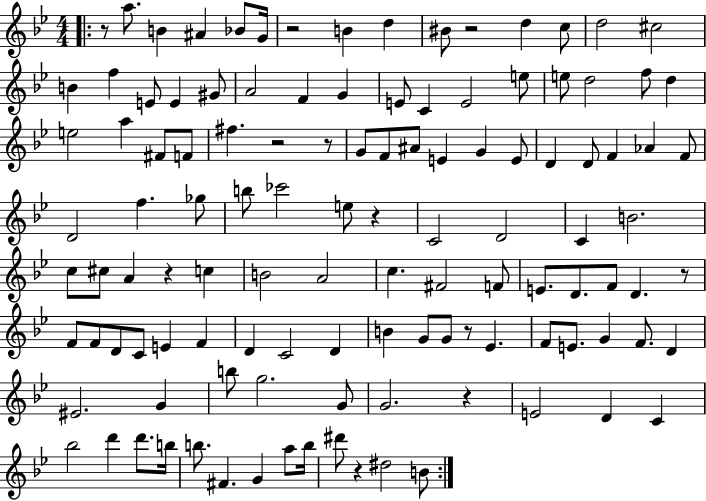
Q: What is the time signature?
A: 4/4